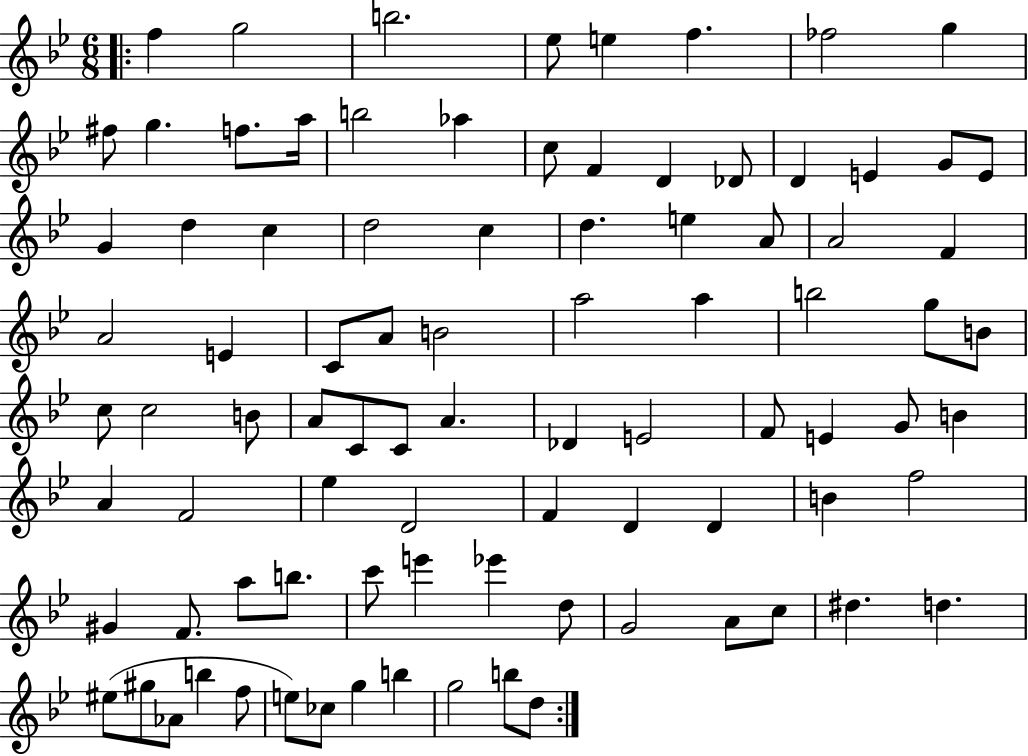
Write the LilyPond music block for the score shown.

{
  \clef treble
  \numericTimeSignature
  \time 6/8
  \key bes \major
  \repeat volta 2 { \bar ".|:" f''4 g''2 | b''2. | ees''8 e''4 f''4. | fes''2 g''4 | \break fis''8 g''4. f''8. a''16 | b''2 aes''4 | c''8 f'4 d'4 des'8 | d'4 e'4 g'8 e'8 | \break g'4 d''4 c''4 | d''2 c''4 | d''4. e''4 a'8 | a'2 f'4 | \break a'2 e'4 | c'8 a'8 b'2 | a''2 a''4 | b''2 g''8 b'8 | \break c''8 c''2 b'8 | a'8 c'8 c'8 a'4. | des'4 e'2 | f'8 e'4 g'8 b'4 | \break a'4 f'2 | ees''4 d'2 | f'4 d'4 d'4 | b'4 f''2 | \break gis'4 f'8. a''8 b''8. | c'''8 e'''4 ees'''4 d''8 | g'2 a'8 c''8 | dis''4. d''4. | \break eis''8( gis''8 aes'8 b''4 f''8 | e''8) ces''8 g''4 b''4 | g''2 b''8 d''8 | }
}